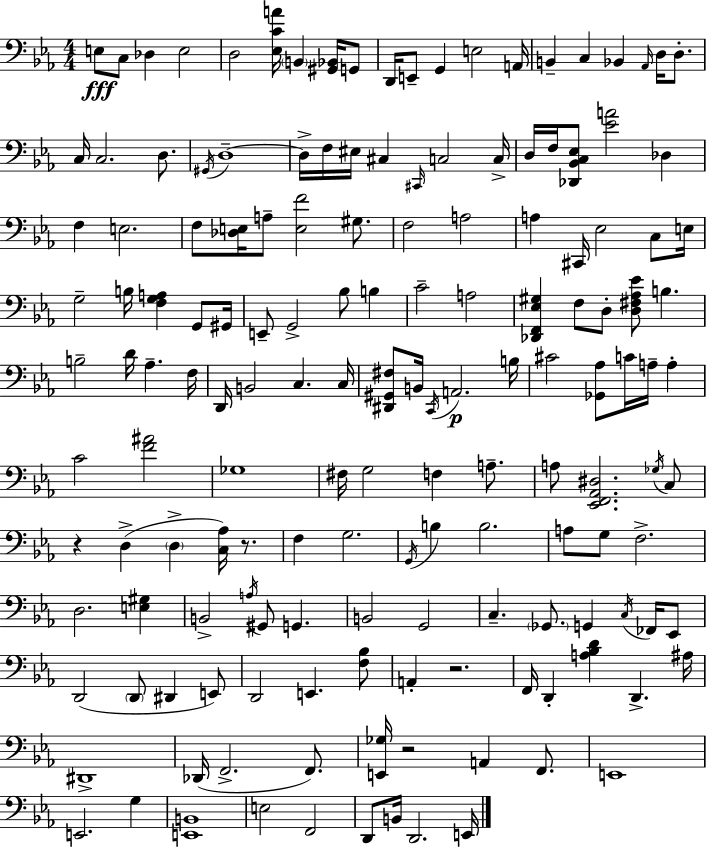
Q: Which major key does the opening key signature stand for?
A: Eb major